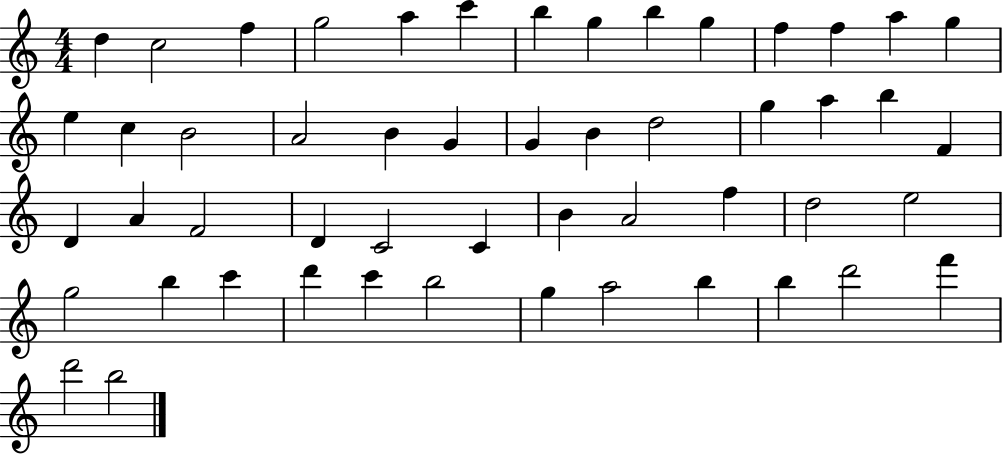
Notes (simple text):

D5/q C5/h F5/q G5/h A5/q C6/q B5/q G5/q B5/q G5/q F5/q F5/q A5/q G5/q E5/q C5/q B4/h A4/h B4/q G4/q G4/q B4/q D5/h G5/q A5/q B5/q F4/q D4/q A4/q F4/h D4/q C4/h C4/q B4/q A4/h F5/q D5/h E5/h G5/h B5/q C6/q D6/q C6/q B5/h G5/q A5/h B5/q B5/q D6/h F6/q D6/h B5/h